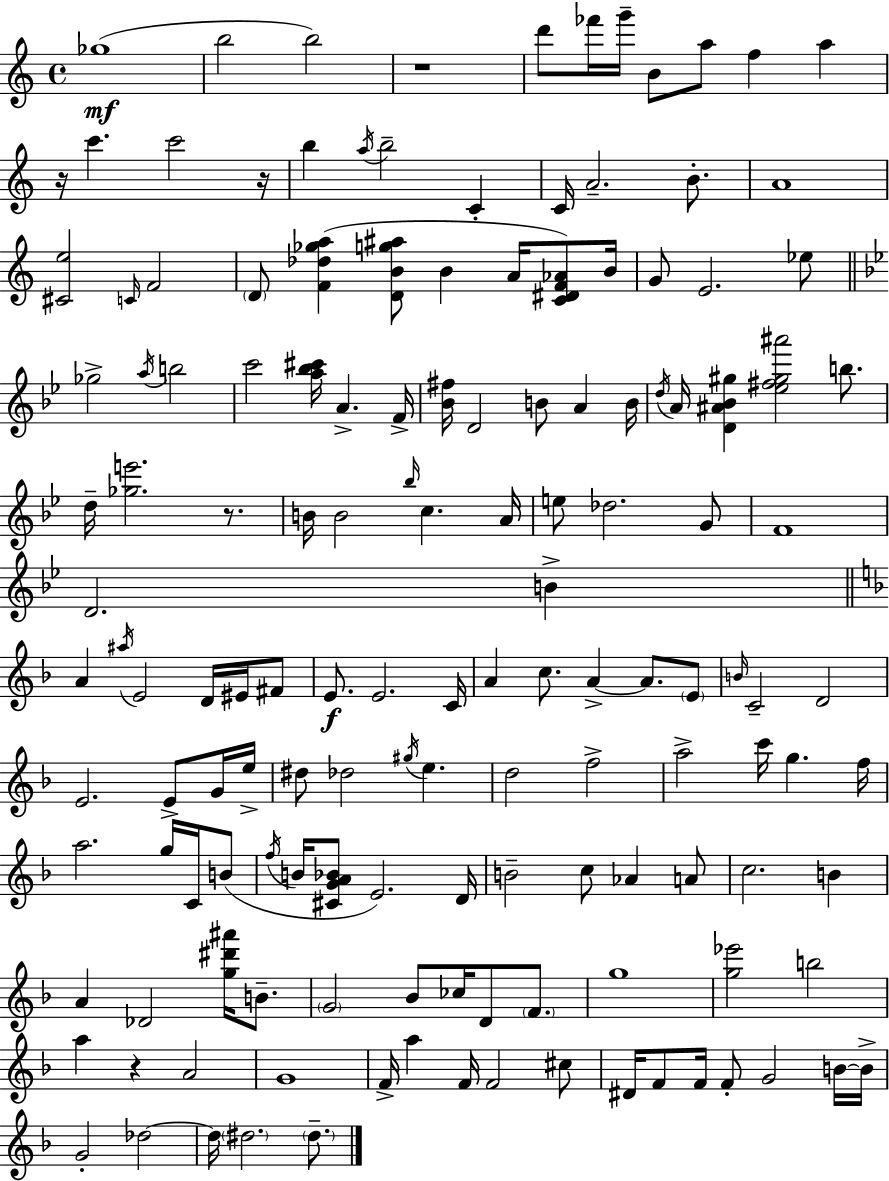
{
  \clef treble
  \time 4/4
  \defaultTimeSignature
  \key c \major
  ges''1(\mf | b''2 b''2) | r1 | d'''8 fes'''16 g'''16-- b'8 a''8 f''4 a''4 | \break r16 c'''4. c'''2 r16 | b''4 \acciaccatura { a''16 } b''2-- c'4-. | c'16 a'2.-- b'8.-. | a'1 | \break <cis' e''>2 \grace { c'16 } f'2 | \parenthesize d'8 <f' des'' ges'' a''>4( <d' b' g'' ais''>8 b'4 a'16 <c' dis' f' aes'>8) b'16 | g'8 e'2. ees''8 | \bar "||" \break \key bes \major ges''2-> \acciaccatura { a''16 } b''2 | c'''2 <a'' bes'' cis'''>16 a'4.-> f'16-> | <bes' fis''>16 d'2 b'8 a'4 b'16 | \acciaccatura { d''16 } a'16 <d' ais' bes' gis''>4 <ees'' fis'' gis'' ais'''>2 b''8. | \break d''16-- <ges'' e'''>2. r8. | b'16 b'2 \grace { bes''16 } c''4. a'16 | e''8 des''2. g'8 | f'1 | \break d'2. b'4-> | \bar "||" \break \key f \major a'4 \acciaccatura { ais''16 } e'2 d'16 eis'16 fis'8 | e'8.\f e'2. c'16 | a'4 c''8. a'4->~ a'8. \parenthesize e'8 | \grace { b'16 } c'2-- d'2 | \break e'2. e'8-> g'16 e''16-> | dis''8 des''2 \acciaccatura { gis''16 } e''4. | d''2 f''2-> | a''2-> c'''16 g''4. f''16 | \break a''2. g''16 c'16 b'8( | \acciaccatura { f''16 } b'16 <cis' g' a' bes'>8 e'2.) d'16 | b'2-- c''8 aes'4 a'8 | c''2. b'4 | \break a'4 des'2 <g'' dis''' ais'''>16 b'8.-- | \parenthesize g'2 bes'8 ces''16 d'8 \parenthesize f'8. | g''1 | <g'' ees'''>2 b''2 | \break a''4 r4 a'2 | g'1 | f'16-> a''4 f'16 f'2 cis''8 | dis'16 f'8 f'16 f'8-. g'2 b'16~ b'16-> | \break g'2-. des''2~ | des''16 \parenthesize dis''2. \parenthesize dis''8.-- | \bar "|."
}